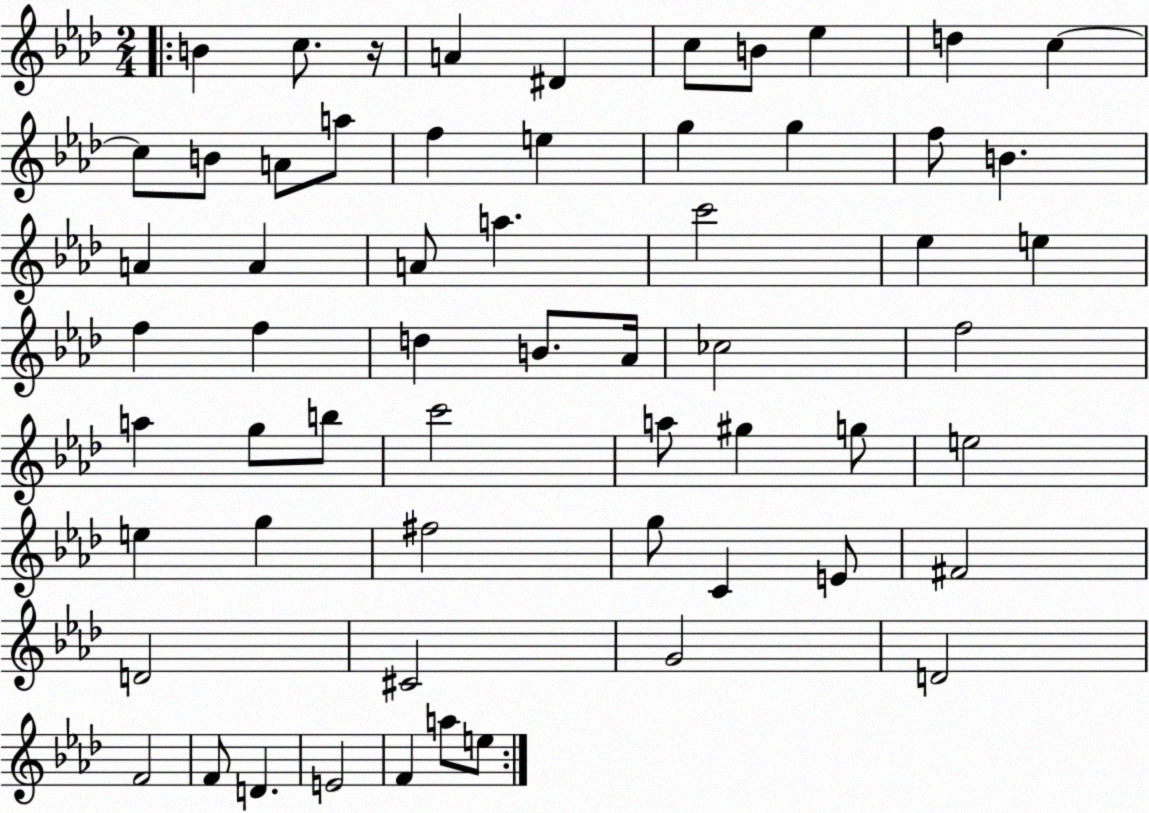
X:1
T:
M:2/4
L:1/8
K:Ab
|: =B2 c3/2 z/2 | =A2 ^D2 | c =B e2 | =d2 c2- |
c =B =A =a | f2 =e2 | g2 g2 | f =B3 |
=A2 =A2 | =A =a3 | c'4 | e2 =e2 |
f2 f2 | =d2 =B3/2 A/2 | _c4 | f4 |
=a2 g =b | c'4 | =a ^g2 =g | =e4 |
=e2 g2 | ^f4 | g C2 =E | ^F4 |
=D4 | ^C4 | G4 | =D4 |
F4 | F =D3 | =E4 | F2 =a =e :|